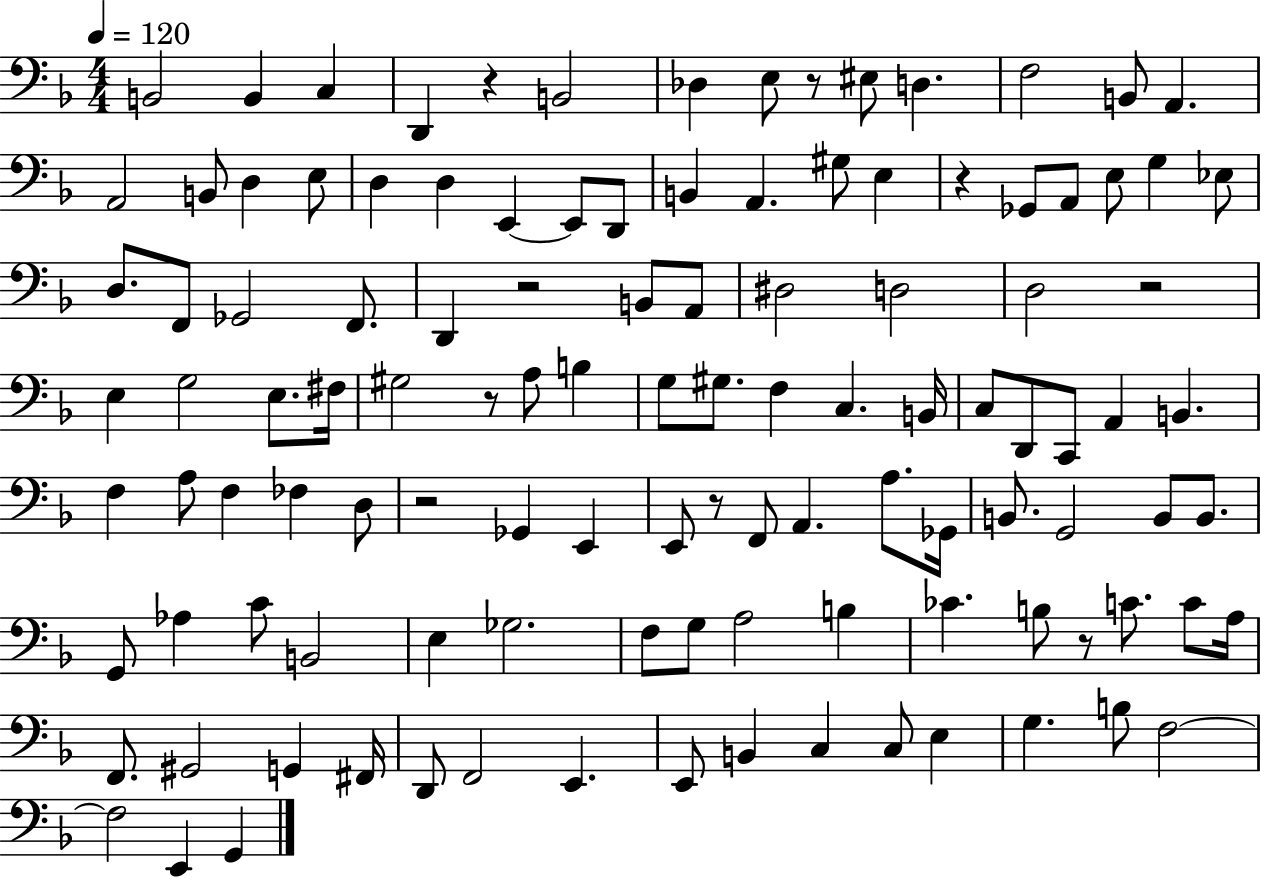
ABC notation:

X:1
T:
M:4/4
L:1/8
Q:1/4=120
K:F clef=bass
=B,,4 =B,,2 C,2 | D,,2 z2 =B,,4 | _D,2 E, z ^E, =D,3 | F,4 =B,, A,,3 |
A,,4 =B,, D,2 E, | D,2 D,2 E,,2- E,, D,, | =B,,2 A,,3 ^G, E,2 | z2 _G,, A,, E, =G,2 _E, |
D,3/2 F,, _G,,4 F,,3/2 | D,,2 z4 =B,, A,, | ^D,4 =D,4 | D,4 z4 |
E,2 G,4 E,3/2 ^F,/2 | ^G,4 z A, =B,2 | G, ^G,3/2 F,2 C,3 =B,,/2 | C, D,, C,, A,,2 =B,,3 |
F,2 A, F,2 _F,2 D, | z4 _G,,2 E,,2 | E,, z F,, A,,3 A,3/2 _G,,/2 | =B,,3/2 G,,4 =B,, =B,,3/2 |
G,, _A,2 C =B,,4 | E,2 _G,6 | F, G, A,4 =B,2 | _C3 =B, z =C3/2 =C A,/2 |
F,,3/2 ^G,,4 =G,,2 ^F,,/2 | D,, F,,4 E,,3 | E,, =B,,2 C,2 C, E,2 | G,3 =B, F,4- |
F,4 E,,2 G,,2 |]